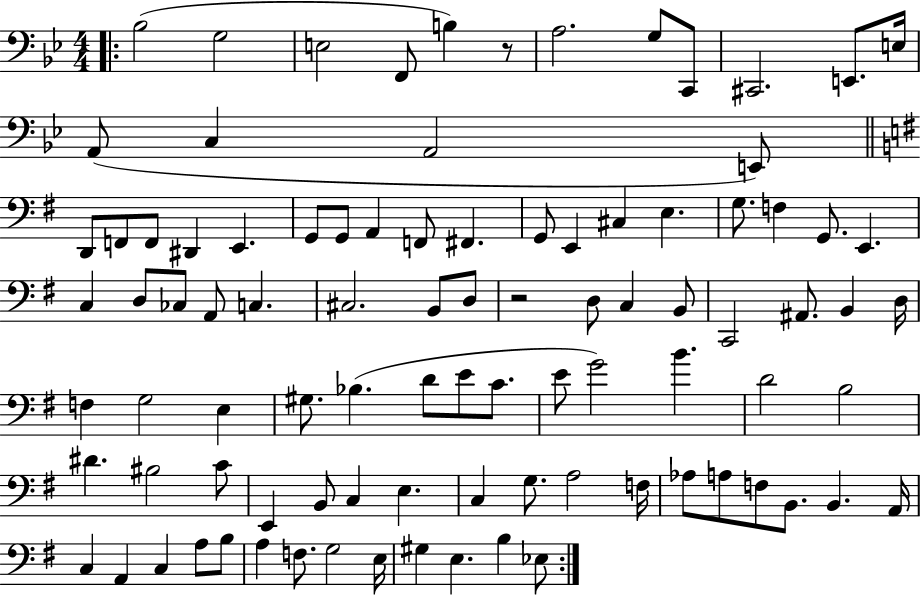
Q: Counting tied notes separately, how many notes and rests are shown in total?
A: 93